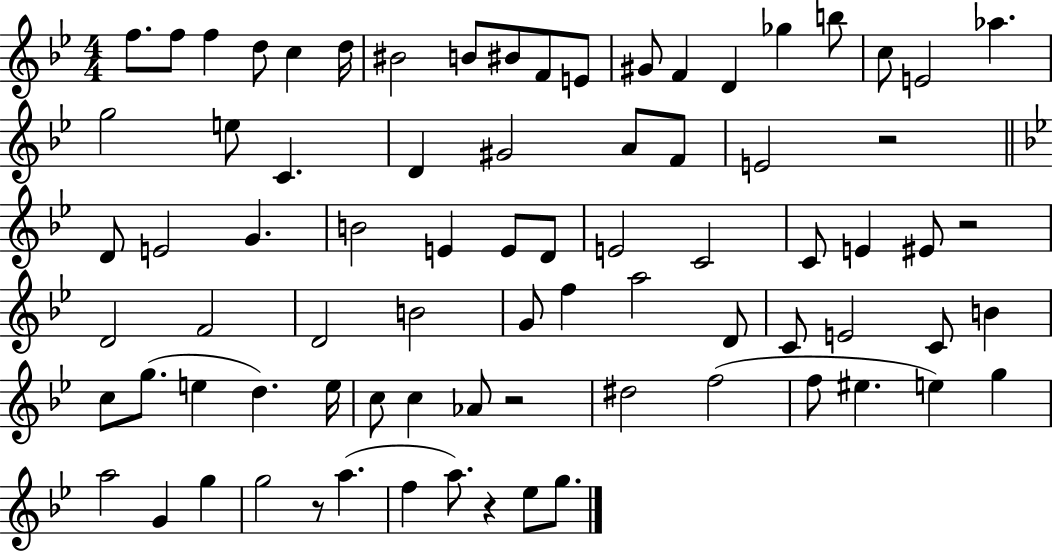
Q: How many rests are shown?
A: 5